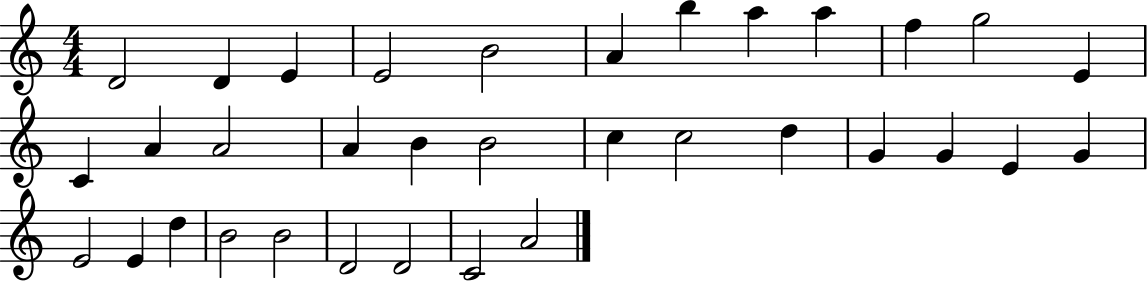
X:1
T:
M:4/4
L:1/8
K:C
D4 D2 E2 | E4 B4 | A2 b2 a2 a2 | f2 g4 E2 |
C2 A2 A4 | A2 B2 B4 | c2 c4 d2 | G2 G2 E2 G2 |
E4 E2 d2 | B4 B4 | D4 D4 | C4 A4 |]